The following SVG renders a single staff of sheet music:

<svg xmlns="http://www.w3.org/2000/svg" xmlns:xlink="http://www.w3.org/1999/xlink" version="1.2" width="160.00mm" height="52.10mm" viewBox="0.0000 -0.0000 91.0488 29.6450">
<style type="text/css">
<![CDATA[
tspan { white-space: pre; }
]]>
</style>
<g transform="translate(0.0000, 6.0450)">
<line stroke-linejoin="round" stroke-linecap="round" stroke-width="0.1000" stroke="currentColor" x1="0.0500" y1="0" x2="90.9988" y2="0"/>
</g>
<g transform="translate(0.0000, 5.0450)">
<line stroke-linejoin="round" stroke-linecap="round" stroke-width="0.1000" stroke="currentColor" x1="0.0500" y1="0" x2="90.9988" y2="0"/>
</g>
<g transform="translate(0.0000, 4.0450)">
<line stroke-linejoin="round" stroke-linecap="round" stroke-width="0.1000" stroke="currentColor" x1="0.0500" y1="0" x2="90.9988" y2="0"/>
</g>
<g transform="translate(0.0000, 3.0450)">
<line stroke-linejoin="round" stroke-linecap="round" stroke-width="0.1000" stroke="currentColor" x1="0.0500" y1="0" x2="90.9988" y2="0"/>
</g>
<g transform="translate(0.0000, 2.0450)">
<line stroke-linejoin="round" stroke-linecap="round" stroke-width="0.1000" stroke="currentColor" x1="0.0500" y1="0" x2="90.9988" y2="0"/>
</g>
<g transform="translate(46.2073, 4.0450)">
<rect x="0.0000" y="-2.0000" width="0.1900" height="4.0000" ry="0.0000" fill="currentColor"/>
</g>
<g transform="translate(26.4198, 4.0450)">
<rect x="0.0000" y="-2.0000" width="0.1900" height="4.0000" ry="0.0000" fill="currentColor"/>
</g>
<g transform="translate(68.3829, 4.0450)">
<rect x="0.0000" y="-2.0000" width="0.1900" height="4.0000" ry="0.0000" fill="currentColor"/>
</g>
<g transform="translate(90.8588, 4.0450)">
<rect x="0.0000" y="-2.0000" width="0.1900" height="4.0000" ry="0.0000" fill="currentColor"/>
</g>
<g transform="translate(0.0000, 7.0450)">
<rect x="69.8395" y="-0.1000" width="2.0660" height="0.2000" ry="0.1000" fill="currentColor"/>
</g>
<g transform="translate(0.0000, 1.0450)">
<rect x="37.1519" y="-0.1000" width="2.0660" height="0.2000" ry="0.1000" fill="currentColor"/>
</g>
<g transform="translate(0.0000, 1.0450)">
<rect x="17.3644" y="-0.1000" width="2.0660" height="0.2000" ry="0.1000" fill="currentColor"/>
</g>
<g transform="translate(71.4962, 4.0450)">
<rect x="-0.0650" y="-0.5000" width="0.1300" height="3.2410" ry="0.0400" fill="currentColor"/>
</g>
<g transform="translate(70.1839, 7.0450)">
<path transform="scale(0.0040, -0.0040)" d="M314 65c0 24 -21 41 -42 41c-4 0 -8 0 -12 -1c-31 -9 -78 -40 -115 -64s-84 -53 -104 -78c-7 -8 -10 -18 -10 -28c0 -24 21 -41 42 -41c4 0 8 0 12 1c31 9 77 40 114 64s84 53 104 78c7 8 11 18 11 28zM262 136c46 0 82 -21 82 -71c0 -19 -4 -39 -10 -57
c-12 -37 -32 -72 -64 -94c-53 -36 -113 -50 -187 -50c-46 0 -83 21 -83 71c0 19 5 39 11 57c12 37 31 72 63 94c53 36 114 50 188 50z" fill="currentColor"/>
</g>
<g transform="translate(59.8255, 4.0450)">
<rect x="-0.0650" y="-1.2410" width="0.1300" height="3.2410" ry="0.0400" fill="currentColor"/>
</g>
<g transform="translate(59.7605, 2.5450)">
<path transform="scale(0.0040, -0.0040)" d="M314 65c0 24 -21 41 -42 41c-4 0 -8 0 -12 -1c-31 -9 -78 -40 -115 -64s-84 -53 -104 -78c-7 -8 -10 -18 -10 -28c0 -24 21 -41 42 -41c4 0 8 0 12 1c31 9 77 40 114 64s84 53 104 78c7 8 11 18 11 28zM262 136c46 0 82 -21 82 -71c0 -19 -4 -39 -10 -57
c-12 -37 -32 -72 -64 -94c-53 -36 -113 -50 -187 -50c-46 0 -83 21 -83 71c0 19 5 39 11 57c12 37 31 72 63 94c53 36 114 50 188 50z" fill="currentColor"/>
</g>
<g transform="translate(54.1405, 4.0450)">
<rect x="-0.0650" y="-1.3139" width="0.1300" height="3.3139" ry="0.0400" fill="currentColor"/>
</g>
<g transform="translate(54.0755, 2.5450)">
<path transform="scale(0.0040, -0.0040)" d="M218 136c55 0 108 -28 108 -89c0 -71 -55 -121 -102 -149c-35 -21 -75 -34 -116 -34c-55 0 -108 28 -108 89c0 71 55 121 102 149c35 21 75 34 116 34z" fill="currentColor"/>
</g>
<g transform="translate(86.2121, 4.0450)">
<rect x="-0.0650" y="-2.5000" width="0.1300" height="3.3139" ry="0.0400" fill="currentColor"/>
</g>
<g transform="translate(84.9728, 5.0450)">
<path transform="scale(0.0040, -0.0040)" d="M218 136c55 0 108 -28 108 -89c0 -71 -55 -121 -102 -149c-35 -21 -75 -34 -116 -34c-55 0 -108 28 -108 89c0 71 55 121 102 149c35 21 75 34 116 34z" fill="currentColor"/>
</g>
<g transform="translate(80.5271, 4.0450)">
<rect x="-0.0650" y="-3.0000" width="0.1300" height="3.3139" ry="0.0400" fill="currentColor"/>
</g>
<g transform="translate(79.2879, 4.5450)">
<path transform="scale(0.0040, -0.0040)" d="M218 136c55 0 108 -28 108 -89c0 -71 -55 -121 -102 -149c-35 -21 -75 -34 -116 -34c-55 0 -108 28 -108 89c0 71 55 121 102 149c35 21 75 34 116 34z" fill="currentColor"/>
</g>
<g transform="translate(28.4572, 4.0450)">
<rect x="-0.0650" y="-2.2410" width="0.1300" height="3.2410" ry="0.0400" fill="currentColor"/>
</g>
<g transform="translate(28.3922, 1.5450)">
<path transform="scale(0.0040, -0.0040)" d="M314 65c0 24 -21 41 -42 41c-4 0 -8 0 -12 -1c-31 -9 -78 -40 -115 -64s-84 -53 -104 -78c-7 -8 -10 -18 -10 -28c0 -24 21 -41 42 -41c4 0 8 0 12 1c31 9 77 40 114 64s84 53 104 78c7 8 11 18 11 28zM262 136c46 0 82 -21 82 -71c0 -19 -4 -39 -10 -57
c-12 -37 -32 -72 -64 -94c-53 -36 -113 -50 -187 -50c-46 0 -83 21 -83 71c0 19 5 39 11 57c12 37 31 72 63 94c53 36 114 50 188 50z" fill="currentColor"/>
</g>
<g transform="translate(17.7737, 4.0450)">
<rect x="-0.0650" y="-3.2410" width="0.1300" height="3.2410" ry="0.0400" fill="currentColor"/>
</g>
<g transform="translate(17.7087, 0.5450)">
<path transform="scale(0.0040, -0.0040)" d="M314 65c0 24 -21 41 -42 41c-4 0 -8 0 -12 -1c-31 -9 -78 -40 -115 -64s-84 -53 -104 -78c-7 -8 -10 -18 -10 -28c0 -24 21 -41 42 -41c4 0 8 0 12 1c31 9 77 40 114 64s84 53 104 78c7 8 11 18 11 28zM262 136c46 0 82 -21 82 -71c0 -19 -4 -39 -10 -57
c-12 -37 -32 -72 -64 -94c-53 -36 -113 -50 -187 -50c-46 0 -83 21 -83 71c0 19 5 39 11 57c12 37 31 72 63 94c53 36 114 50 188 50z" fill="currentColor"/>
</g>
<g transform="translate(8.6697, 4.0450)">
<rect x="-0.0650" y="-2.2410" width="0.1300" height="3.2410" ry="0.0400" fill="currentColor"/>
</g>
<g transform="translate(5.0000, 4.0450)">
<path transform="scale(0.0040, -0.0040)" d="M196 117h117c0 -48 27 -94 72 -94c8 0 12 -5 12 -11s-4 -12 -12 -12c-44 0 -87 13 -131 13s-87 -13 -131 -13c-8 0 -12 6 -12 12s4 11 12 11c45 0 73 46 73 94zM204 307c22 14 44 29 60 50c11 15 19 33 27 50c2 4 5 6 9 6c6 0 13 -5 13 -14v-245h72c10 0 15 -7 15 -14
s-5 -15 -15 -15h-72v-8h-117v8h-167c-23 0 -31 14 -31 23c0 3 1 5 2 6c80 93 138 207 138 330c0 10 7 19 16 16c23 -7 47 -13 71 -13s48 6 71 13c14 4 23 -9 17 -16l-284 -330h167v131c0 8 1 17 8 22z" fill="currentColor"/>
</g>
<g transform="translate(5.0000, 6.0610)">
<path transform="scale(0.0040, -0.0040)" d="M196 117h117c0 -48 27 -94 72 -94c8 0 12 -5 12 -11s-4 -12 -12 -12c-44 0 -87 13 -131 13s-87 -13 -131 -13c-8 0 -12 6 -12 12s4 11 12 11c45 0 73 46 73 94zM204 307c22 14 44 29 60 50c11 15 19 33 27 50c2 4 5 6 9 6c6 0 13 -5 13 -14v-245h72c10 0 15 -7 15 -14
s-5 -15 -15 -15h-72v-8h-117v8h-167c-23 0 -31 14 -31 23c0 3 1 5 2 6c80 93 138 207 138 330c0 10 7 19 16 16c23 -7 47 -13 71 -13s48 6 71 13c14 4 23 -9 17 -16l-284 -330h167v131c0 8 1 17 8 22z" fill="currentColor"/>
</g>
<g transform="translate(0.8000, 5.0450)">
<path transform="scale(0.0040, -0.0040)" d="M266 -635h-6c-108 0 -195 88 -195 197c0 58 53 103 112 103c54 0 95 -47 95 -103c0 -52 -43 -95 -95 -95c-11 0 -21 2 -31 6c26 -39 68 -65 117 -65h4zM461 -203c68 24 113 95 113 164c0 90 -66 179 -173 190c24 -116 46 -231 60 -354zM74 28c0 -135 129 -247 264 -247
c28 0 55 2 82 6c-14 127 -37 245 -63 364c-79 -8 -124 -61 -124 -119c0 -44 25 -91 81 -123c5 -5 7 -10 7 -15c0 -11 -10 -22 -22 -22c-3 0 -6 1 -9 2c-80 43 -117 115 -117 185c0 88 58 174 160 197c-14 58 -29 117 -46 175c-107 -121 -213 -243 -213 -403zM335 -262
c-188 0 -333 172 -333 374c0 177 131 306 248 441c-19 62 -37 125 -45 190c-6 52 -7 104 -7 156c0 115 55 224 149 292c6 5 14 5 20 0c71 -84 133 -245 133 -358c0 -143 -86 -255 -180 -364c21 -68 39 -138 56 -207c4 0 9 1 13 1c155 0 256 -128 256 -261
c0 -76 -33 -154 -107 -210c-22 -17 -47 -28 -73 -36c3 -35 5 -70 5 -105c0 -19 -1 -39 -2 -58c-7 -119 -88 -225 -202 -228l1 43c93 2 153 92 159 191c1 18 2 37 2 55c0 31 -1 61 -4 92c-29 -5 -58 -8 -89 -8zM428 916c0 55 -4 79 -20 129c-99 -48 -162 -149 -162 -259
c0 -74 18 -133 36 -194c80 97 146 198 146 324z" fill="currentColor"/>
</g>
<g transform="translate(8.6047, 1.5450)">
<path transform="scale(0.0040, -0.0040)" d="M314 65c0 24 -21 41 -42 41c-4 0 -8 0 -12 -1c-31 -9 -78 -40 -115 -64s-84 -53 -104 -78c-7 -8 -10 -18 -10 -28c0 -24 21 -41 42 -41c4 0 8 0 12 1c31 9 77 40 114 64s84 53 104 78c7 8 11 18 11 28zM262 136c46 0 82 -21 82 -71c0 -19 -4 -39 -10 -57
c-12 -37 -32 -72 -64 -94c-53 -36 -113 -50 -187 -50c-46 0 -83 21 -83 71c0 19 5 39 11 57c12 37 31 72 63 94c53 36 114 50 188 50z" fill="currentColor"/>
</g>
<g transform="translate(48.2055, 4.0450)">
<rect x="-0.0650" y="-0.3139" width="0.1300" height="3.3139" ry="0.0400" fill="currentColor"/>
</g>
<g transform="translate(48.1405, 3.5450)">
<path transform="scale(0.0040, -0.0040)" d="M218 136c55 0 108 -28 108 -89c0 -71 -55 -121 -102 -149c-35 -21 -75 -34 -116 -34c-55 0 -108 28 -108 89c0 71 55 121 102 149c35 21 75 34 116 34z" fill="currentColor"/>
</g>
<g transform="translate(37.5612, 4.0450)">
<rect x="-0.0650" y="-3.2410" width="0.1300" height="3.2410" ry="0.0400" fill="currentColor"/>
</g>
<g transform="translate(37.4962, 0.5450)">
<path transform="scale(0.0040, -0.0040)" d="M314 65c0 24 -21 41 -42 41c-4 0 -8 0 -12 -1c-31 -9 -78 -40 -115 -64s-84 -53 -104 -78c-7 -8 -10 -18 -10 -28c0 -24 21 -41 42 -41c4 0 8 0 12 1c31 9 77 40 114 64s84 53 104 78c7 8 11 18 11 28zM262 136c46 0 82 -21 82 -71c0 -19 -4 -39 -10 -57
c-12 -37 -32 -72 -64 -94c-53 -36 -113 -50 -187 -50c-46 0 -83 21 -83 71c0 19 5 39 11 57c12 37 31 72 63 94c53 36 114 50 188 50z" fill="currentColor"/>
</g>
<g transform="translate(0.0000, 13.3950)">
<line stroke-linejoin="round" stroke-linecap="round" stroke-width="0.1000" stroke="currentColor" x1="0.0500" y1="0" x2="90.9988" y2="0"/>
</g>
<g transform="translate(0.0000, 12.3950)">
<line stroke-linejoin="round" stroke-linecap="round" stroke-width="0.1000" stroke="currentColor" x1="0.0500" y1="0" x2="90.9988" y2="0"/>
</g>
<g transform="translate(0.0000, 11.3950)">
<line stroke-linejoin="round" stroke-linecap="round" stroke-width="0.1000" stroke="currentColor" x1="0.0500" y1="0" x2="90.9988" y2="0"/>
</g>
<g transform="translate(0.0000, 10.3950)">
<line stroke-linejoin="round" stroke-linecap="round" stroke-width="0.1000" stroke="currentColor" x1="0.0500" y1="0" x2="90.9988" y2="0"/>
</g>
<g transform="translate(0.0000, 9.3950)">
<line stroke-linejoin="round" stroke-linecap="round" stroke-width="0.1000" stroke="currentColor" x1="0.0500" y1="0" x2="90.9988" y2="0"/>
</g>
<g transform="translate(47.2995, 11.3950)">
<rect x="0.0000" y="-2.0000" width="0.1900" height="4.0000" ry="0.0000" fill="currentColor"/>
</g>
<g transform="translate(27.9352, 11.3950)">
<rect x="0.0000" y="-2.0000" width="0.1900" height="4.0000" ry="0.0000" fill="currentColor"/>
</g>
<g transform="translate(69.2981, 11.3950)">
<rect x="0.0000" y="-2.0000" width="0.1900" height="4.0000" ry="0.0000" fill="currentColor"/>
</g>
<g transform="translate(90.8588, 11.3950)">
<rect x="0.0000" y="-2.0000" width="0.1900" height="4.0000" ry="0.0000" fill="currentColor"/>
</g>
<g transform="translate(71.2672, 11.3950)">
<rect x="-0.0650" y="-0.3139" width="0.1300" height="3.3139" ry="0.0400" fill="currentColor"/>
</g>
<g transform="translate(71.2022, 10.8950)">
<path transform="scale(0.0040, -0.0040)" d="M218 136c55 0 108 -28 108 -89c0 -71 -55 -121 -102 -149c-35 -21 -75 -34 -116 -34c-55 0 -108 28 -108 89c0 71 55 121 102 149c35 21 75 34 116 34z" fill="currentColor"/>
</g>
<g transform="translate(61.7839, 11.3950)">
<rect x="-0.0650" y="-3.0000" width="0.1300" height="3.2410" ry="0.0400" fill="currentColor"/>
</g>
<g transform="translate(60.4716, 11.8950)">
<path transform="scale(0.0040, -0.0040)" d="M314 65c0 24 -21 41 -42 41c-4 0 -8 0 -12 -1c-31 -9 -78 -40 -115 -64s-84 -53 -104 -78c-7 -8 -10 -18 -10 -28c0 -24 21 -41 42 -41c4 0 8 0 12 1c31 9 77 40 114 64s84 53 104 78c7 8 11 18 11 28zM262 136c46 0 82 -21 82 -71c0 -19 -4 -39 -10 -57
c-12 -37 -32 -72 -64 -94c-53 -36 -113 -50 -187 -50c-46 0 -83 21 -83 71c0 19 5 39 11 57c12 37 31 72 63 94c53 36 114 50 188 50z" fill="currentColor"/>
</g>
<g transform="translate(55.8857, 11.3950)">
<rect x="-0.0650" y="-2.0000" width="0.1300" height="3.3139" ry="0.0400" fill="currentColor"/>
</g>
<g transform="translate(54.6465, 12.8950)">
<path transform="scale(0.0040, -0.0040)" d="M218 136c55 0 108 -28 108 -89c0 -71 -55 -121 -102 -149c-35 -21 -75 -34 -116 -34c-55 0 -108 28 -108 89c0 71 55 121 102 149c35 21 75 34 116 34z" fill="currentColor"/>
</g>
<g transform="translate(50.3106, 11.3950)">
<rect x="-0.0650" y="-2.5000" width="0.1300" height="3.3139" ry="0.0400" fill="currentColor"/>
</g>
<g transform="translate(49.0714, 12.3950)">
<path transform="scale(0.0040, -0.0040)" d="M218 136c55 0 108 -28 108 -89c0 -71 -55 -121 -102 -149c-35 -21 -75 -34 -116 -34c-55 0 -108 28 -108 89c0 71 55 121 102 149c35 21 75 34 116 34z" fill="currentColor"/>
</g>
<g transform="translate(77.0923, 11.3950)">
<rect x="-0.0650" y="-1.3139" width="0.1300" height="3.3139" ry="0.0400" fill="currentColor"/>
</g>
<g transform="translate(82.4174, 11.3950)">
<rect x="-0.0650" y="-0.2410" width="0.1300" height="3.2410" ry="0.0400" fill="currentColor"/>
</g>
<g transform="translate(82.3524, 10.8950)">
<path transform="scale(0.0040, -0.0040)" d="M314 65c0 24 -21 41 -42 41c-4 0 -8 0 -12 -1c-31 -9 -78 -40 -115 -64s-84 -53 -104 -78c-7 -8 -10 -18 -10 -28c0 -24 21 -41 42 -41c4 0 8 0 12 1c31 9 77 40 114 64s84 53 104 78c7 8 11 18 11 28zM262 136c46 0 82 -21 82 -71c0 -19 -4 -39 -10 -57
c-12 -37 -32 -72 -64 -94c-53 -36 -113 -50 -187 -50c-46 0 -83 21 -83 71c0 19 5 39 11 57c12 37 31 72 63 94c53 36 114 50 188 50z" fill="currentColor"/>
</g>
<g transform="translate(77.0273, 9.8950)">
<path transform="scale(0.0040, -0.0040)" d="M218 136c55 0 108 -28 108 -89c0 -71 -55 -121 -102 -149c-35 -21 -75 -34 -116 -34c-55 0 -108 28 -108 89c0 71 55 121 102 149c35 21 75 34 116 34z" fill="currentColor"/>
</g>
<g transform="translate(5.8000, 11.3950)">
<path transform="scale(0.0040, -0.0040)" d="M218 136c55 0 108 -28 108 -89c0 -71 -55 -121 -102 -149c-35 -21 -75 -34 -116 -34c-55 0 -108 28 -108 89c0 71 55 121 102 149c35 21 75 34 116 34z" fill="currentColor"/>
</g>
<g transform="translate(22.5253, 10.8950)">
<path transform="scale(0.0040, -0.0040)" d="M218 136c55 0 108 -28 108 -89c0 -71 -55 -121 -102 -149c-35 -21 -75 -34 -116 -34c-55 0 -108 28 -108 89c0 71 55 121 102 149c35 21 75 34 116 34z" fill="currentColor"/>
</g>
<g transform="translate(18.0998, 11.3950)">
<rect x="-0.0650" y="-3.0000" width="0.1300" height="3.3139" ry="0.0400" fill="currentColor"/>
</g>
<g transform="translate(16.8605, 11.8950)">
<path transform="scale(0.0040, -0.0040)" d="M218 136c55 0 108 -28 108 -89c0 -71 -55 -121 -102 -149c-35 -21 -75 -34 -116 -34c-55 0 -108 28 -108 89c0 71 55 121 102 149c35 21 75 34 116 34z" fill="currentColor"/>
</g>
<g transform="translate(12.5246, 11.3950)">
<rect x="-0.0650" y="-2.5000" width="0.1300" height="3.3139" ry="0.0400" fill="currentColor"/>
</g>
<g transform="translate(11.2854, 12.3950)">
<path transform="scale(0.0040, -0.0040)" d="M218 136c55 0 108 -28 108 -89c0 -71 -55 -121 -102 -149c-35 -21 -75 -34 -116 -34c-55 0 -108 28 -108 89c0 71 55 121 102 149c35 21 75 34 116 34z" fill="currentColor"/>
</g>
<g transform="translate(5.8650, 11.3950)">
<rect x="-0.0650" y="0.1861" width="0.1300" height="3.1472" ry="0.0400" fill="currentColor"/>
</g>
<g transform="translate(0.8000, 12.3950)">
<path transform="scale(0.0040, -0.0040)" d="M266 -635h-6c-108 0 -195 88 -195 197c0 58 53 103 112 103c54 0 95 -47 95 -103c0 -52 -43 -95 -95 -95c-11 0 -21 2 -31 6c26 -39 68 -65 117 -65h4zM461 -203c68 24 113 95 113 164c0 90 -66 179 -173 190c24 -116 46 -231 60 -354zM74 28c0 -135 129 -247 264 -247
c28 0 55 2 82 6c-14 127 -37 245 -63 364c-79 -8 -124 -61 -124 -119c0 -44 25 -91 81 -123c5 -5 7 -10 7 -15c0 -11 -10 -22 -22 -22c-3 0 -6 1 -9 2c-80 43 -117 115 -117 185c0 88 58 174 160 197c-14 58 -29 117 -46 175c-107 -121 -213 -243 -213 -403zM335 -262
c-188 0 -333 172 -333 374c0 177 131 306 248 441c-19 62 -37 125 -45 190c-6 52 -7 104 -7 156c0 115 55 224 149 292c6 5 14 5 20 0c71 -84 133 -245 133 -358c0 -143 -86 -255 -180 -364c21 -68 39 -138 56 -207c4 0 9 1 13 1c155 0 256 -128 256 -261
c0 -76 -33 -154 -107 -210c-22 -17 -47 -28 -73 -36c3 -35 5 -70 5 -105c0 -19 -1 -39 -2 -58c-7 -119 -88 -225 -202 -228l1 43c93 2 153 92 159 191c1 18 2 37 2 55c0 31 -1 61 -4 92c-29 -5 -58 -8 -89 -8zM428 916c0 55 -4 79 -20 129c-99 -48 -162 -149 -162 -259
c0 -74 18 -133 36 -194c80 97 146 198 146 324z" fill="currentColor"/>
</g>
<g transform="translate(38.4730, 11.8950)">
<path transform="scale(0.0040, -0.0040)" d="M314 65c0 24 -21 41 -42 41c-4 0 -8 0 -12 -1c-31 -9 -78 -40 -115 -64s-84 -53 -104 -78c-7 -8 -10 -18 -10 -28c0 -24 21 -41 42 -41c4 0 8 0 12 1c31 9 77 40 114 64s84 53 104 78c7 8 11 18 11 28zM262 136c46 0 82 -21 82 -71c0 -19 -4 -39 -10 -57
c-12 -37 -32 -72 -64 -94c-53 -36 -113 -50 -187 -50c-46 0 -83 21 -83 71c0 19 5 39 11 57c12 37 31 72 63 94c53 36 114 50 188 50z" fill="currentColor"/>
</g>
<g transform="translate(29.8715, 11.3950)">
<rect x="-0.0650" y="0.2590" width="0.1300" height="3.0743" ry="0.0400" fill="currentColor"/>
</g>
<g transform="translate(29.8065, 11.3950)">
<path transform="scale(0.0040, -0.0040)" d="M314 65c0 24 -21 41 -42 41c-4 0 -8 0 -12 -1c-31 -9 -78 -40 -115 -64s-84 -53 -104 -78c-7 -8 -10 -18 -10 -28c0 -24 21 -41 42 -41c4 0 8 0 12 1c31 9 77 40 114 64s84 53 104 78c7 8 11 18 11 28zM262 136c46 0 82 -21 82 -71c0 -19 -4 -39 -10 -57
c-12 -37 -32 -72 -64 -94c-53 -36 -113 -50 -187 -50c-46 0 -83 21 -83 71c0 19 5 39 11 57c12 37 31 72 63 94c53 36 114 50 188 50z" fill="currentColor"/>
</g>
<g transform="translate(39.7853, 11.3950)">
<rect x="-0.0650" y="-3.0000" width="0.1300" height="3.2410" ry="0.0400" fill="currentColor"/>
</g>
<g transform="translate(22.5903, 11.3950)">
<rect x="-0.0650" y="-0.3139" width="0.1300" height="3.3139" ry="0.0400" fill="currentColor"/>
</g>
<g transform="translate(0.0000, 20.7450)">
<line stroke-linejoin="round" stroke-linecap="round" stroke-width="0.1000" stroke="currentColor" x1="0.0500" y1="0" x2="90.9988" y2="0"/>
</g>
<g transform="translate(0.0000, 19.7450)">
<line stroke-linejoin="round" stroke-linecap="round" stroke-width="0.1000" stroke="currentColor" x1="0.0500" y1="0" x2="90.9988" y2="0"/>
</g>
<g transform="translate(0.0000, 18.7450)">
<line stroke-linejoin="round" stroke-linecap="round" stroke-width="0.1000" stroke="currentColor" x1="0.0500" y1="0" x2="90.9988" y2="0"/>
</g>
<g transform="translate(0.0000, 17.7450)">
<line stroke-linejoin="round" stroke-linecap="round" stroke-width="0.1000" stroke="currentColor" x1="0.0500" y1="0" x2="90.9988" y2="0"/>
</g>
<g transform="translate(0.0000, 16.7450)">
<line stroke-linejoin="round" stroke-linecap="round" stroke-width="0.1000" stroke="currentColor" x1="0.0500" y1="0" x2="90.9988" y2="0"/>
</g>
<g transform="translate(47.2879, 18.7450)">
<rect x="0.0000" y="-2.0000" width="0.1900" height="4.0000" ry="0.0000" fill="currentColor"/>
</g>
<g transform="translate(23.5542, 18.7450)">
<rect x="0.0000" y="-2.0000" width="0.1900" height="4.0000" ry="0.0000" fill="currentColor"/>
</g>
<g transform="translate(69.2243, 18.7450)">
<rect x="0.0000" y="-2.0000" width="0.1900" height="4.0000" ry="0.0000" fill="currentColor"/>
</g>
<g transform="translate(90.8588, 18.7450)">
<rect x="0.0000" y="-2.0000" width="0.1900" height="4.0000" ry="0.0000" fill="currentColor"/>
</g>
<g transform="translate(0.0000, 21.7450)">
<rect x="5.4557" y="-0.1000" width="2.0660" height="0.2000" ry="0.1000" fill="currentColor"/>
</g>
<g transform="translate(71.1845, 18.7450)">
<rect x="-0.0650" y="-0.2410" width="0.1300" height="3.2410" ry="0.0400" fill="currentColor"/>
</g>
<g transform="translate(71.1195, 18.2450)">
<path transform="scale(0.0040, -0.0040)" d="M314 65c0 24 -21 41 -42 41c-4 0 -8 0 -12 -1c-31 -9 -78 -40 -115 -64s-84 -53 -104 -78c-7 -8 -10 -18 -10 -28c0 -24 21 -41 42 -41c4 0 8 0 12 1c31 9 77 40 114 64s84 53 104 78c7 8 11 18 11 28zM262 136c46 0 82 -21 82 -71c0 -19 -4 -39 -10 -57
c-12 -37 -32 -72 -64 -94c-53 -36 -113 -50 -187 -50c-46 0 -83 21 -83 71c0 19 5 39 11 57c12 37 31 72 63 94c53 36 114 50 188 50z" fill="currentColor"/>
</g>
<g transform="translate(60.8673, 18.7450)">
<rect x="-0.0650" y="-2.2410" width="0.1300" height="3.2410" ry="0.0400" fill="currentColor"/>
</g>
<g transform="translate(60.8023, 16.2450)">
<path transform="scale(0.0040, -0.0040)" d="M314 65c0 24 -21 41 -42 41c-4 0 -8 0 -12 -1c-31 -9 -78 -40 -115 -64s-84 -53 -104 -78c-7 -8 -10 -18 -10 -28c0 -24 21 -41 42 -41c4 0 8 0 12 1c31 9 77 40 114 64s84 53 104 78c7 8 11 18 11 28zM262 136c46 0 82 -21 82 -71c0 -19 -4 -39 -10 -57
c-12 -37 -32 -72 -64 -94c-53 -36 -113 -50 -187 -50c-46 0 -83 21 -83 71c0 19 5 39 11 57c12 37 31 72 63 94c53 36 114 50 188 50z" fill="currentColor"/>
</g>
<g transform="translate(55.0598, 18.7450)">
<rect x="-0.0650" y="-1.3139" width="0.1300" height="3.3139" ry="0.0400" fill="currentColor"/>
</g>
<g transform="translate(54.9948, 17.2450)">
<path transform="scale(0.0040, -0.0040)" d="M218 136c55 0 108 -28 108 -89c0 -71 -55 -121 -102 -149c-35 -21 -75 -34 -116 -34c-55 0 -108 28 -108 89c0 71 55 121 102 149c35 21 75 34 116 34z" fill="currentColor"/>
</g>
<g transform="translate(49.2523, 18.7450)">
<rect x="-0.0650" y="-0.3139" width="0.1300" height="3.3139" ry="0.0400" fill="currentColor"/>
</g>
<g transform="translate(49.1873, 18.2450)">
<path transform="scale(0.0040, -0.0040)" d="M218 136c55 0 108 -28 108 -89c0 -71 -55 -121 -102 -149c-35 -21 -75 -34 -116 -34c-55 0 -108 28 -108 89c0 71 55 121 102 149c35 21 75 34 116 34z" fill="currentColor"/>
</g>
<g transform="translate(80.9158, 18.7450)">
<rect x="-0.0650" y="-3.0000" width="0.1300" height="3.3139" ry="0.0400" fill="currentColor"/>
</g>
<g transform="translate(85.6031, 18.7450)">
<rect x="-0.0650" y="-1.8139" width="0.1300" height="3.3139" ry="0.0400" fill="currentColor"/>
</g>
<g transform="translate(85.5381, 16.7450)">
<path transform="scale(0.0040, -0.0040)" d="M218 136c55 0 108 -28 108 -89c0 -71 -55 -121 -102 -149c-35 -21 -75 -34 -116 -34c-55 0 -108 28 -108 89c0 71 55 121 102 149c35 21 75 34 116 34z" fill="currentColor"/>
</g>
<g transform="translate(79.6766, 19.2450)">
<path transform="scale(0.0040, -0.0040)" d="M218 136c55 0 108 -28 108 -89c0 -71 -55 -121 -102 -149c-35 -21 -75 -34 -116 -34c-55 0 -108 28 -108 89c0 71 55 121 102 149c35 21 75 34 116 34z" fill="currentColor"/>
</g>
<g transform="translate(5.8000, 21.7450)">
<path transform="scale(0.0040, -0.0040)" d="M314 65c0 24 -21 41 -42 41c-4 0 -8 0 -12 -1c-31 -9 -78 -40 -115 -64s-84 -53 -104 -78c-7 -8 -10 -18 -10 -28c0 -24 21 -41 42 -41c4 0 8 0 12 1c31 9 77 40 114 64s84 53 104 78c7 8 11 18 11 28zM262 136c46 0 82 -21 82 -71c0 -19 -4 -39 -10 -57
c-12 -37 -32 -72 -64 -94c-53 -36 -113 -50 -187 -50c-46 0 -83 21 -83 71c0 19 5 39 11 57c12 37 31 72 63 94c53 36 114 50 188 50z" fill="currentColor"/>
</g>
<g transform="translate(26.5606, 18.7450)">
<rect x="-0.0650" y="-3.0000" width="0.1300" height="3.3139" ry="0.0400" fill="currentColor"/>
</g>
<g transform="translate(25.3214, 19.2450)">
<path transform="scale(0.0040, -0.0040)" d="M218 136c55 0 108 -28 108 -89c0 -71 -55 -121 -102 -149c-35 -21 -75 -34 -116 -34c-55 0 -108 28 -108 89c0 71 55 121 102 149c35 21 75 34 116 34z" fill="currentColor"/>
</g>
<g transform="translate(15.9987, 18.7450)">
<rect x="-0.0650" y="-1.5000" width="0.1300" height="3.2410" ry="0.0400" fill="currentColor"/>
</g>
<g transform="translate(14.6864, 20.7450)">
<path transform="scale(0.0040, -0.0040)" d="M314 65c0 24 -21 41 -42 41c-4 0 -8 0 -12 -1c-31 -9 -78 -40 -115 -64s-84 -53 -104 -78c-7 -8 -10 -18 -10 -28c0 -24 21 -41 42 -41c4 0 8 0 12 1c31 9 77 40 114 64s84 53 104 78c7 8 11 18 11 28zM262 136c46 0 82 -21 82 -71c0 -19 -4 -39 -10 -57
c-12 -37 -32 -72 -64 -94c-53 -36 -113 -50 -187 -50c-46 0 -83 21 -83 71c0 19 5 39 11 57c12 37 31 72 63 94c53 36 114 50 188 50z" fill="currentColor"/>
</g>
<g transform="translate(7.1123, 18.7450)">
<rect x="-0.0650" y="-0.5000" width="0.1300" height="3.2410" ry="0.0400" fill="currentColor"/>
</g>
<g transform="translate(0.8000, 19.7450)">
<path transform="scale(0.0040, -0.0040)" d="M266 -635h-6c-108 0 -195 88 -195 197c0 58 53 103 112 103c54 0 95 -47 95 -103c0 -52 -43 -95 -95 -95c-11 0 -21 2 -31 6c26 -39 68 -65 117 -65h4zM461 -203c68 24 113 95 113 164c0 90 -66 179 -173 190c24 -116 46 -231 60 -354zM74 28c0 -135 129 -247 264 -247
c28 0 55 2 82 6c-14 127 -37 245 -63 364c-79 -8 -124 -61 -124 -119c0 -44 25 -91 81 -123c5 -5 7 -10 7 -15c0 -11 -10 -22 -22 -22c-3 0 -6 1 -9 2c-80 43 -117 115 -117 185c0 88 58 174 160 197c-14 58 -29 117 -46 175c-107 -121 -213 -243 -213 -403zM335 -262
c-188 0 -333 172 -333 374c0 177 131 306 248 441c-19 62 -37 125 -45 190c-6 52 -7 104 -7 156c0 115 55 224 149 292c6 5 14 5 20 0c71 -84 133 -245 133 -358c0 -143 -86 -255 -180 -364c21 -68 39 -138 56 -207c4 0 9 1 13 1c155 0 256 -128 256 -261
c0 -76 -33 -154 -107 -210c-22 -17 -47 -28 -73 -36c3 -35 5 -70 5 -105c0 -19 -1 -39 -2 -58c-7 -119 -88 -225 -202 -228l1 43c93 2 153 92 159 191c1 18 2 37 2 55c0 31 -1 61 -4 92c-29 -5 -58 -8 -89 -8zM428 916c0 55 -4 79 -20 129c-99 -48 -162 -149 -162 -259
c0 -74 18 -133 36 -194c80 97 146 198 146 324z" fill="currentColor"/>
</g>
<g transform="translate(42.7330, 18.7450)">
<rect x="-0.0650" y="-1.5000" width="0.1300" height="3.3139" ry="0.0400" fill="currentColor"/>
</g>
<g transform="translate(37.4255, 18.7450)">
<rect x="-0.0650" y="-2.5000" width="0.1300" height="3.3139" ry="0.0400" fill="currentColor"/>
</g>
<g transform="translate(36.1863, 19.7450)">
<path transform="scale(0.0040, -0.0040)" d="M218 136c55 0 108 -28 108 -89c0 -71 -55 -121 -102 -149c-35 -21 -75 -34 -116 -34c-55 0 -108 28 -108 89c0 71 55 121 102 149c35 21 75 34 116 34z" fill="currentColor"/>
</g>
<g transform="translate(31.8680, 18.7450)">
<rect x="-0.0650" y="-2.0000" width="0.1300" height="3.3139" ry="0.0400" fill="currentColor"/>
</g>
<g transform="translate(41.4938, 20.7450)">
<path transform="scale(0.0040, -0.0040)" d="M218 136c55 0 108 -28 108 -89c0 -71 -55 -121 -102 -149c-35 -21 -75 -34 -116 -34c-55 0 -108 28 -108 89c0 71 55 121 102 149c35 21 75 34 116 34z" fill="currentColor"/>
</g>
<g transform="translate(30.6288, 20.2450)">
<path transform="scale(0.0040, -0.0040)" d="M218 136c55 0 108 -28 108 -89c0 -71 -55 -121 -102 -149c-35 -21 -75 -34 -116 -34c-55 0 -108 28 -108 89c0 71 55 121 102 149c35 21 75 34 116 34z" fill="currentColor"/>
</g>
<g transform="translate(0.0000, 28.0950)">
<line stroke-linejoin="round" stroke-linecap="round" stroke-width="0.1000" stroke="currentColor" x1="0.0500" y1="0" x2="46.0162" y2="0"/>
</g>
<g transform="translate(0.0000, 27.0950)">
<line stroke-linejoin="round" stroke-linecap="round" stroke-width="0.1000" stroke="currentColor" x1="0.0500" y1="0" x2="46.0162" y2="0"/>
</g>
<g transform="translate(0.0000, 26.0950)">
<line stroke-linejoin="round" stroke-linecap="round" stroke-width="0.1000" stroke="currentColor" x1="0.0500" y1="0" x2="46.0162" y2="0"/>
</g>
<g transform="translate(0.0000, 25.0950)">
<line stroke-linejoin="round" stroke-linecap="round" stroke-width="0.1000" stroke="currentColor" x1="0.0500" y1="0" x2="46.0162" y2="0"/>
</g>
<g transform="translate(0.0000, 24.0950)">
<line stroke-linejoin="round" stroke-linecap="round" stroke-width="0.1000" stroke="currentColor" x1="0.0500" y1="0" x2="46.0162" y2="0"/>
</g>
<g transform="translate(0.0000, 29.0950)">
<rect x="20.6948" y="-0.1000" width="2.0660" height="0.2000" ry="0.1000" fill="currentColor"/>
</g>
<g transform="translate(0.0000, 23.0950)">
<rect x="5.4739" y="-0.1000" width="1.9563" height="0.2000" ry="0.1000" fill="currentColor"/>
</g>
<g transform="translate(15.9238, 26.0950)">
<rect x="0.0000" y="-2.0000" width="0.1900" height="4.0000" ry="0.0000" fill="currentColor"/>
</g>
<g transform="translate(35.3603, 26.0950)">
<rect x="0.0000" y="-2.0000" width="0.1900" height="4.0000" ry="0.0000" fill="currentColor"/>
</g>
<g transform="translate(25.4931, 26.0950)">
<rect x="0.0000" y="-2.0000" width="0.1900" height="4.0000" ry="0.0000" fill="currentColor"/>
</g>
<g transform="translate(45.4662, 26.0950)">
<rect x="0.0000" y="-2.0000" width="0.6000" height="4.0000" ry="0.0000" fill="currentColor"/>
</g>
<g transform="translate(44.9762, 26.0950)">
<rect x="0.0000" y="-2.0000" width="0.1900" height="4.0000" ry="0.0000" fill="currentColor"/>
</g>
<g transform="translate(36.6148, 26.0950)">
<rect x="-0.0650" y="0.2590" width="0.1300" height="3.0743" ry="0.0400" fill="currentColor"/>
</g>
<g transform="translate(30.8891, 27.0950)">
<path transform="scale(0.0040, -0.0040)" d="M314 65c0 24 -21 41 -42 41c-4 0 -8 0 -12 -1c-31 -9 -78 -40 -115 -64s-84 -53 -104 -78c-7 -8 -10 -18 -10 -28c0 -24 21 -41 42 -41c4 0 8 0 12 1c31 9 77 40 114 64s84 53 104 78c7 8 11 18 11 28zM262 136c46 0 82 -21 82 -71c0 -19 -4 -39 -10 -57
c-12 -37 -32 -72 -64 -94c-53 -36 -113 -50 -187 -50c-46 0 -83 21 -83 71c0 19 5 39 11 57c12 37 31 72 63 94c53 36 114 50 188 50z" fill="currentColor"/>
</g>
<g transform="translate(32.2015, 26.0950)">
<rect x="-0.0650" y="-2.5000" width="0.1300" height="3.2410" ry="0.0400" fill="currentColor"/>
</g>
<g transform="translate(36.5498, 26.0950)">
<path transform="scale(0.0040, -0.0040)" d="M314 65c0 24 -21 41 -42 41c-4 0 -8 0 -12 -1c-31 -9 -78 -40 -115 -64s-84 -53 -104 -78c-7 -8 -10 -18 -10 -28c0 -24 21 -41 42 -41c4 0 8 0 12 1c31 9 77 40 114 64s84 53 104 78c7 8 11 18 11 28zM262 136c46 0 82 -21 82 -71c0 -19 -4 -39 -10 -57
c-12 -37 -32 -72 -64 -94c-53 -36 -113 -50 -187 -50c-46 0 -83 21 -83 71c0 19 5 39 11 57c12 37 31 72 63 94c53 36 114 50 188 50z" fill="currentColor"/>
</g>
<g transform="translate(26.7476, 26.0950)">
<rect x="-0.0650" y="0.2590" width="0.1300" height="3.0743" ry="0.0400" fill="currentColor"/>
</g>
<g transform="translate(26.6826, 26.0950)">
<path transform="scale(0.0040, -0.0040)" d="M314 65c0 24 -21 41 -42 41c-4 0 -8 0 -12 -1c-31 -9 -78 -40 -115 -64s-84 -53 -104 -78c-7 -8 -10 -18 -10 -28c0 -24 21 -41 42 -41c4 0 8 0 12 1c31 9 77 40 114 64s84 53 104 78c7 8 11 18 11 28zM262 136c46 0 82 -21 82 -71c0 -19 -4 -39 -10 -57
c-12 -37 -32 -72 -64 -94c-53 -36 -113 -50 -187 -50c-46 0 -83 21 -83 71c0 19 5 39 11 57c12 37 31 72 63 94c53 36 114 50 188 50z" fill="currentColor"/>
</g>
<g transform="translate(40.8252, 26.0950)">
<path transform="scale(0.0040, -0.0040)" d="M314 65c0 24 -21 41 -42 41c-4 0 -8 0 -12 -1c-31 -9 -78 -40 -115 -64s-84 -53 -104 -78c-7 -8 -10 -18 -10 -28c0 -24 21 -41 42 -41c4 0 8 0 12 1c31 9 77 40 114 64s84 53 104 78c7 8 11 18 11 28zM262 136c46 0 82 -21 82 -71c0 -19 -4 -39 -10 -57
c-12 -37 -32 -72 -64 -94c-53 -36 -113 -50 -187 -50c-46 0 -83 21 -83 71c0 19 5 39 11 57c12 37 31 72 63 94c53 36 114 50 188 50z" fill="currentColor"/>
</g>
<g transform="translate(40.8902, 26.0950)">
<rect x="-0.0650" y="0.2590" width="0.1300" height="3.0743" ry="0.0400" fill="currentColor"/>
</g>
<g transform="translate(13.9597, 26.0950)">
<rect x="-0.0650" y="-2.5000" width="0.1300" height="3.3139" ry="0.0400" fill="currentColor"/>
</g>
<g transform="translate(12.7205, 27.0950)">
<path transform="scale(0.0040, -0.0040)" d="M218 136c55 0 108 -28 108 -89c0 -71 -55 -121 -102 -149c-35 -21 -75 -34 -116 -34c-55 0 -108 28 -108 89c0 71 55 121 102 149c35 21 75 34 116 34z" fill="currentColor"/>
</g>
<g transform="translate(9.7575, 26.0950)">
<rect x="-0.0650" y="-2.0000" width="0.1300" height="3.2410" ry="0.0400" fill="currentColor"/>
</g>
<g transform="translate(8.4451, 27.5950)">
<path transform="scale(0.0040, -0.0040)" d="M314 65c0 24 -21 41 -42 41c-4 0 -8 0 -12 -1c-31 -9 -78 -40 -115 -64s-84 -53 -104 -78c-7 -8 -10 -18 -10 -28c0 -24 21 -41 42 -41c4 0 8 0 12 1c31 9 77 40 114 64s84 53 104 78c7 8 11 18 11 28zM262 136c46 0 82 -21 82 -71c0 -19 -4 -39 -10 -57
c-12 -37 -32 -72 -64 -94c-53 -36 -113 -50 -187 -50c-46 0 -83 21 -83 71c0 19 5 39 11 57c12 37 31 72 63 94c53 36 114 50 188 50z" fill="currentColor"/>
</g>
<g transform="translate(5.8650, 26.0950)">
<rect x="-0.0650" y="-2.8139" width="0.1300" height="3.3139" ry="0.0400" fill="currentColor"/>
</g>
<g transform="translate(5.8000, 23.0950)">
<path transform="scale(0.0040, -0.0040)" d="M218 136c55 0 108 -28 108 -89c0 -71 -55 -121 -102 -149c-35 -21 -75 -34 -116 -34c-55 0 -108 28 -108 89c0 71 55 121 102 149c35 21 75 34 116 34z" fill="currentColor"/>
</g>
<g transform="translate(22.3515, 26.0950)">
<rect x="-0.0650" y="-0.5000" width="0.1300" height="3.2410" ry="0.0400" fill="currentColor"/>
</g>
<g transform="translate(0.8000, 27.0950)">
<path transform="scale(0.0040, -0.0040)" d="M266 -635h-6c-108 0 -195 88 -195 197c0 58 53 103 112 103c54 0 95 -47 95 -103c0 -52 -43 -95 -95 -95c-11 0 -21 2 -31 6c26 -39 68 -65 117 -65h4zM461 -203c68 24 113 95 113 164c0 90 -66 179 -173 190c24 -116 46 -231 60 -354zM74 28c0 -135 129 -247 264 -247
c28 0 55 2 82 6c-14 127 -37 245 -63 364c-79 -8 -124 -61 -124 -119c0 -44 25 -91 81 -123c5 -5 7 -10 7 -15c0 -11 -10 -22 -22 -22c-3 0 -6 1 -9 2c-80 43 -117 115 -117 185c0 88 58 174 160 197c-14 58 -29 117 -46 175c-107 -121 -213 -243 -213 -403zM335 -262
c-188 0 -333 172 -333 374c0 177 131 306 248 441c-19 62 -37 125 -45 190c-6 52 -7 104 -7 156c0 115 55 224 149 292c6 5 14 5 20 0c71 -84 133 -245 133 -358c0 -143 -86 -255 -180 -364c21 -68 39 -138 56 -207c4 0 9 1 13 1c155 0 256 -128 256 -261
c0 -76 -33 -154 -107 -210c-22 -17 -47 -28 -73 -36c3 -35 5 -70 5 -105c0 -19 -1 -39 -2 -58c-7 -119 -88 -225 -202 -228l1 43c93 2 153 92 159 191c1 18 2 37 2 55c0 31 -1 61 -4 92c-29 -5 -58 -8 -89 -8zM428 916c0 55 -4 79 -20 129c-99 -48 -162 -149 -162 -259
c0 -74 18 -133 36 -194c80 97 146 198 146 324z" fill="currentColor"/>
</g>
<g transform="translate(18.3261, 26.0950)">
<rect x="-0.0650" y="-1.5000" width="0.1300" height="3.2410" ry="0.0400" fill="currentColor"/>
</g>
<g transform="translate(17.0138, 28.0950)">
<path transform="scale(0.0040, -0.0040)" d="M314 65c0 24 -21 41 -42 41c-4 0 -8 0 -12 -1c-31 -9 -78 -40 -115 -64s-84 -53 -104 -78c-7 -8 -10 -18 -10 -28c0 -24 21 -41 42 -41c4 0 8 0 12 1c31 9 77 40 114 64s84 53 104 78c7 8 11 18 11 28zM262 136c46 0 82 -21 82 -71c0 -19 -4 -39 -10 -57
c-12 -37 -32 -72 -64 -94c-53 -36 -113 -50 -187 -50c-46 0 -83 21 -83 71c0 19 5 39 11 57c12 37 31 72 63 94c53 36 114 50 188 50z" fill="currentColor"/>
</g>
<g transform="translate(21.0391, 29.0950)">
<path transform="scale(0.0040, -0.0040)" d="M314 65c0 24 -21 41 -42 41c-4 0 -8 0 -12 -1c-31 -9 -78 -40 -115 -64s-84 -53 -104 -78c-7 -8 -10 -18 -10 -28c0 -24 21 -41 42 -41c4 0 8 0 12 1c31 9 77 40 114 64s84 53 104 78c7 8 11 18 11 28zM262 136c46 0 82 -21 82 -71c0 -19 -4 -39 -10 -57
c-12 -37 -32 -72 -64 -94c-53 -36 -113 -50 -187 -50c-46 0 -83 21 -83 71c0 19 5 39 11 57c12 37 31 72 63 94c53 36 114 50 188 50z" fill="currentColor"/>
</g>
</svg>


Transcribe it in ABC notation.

X:1
T:
M:4/4
L:1/8
K:C
g4 b4 | g4 b4 | c2 e2 e4 | C4 A2 G2 |
B2 G2 A2 c2 | B4 A4 | G2 F2 A4 | c2 e2 c4 |
C4 E4 | A2 F2 G2 E2 | c2 e2 g4 | c4 A2 f2 |
a2 F4 G2 | E4 C4 | B4 G4 | B4 B4 |]